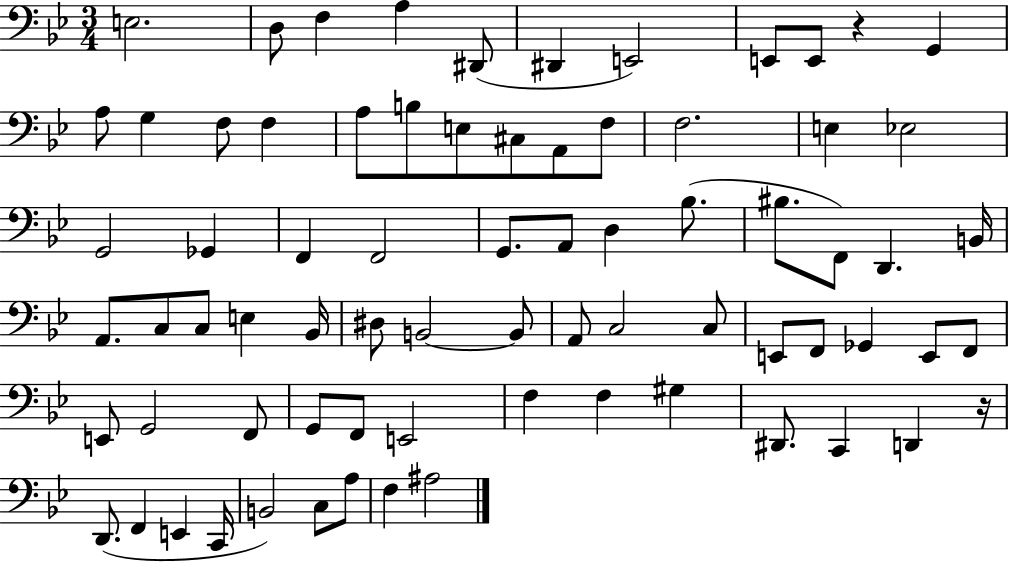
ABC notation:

X:1
T:
M:3/4
L:1/8
K:Bb clef=bass
=E,6 | D, F,2 A,2 (^D,, | ^D,,2 =E,,4) | =E,, =E,, z2 G,,2 |
A, G,2 F, F,2 | A, =B, =E, ^C, A,, F, | F,6 | =E,2 _E,4 |
G,,4 _G,,2 | F,,2 F,,4 | G,,3/2 A,, D,2 (B,3/2 | ^B,3/2 F,,) D,,3 =B,,/2 |
A,,3/2 C, C, =E,2 B,,/2 | ^D, =B,,4- =B,, | A,, C,4 C, | =E,, F,, _G,,2 =E,, F,, |
=E,, G,,4 F,, | G,, F,, =E,,4 | F,2 F,2 ^G,2 | ^D,,3/2 C,,2 =D,,2 z/2 |
(D,,3/2 F,,2 =E,,2 C,,/2 | =B,,4) C, A, | F,2 ^A,4 |]